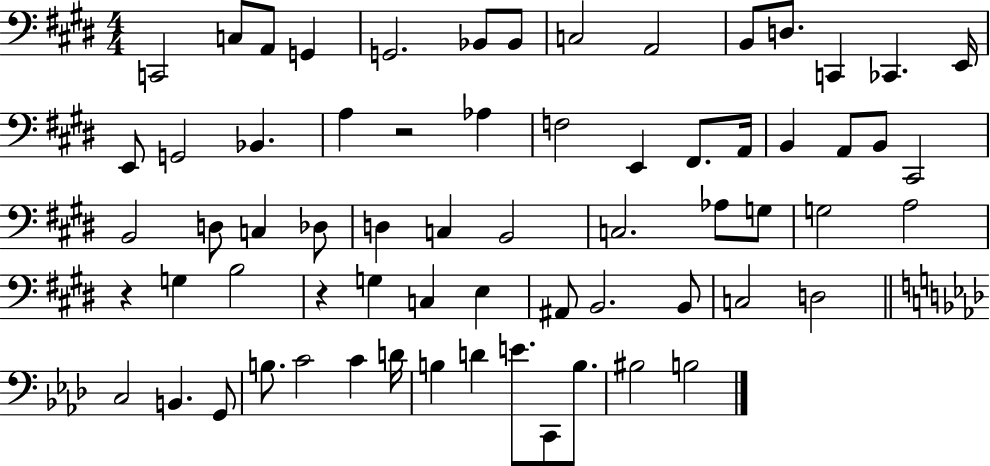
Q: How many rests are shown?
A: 3